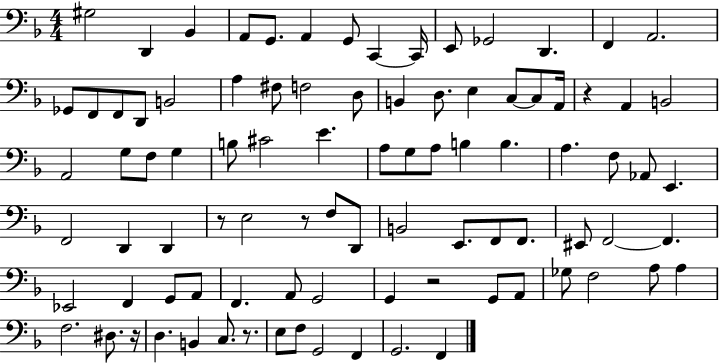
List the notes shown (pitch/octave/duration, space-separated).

G#3/h D2/q Bb2/q A2/e G2/e. A2/q G2/e C2/q C2/s E2/e Gb2/h D2/q. F2/q A2/h. Gb2/e F2/e F2/e D2/e B2/h A3/q F#3/e F3/h D3/e B2/q D3/e. E3/q C3/e C3/e A2/s R/q A2/q B2/h A2/h G3/e F3/e G3/q B3/e C#4/h E4/q. A3/e G3/e A3/e B3/q B3/q. A3/q. F3/e Ab2/e E2/q. F2/h D2/q D2/q R/e E3/h R/e F3/e D2/e B2/h E2/e. F2/e F2/e. E#2/e F2/h F2/q. Eb2/h F2/q G2/e A2/e F2/q. A2/e G2/h G2/q R/h G2/e A2/e Gb3/e F3/h A3/e A3/q F3/h. D#3/e. R/s D3/q. B2/q C3/e. R/e. E3/e F3/e G2/h F2/q G2/h. F2/q